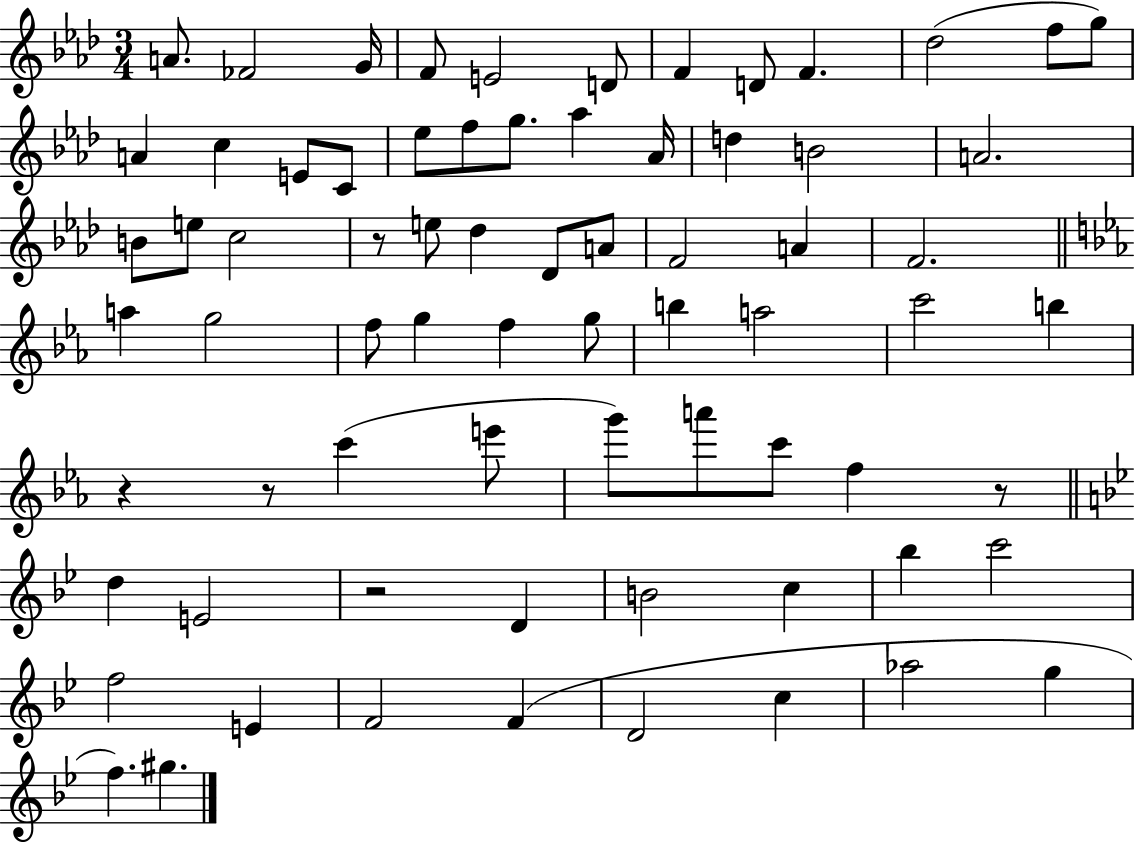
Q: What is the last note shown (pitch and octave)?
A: G#5